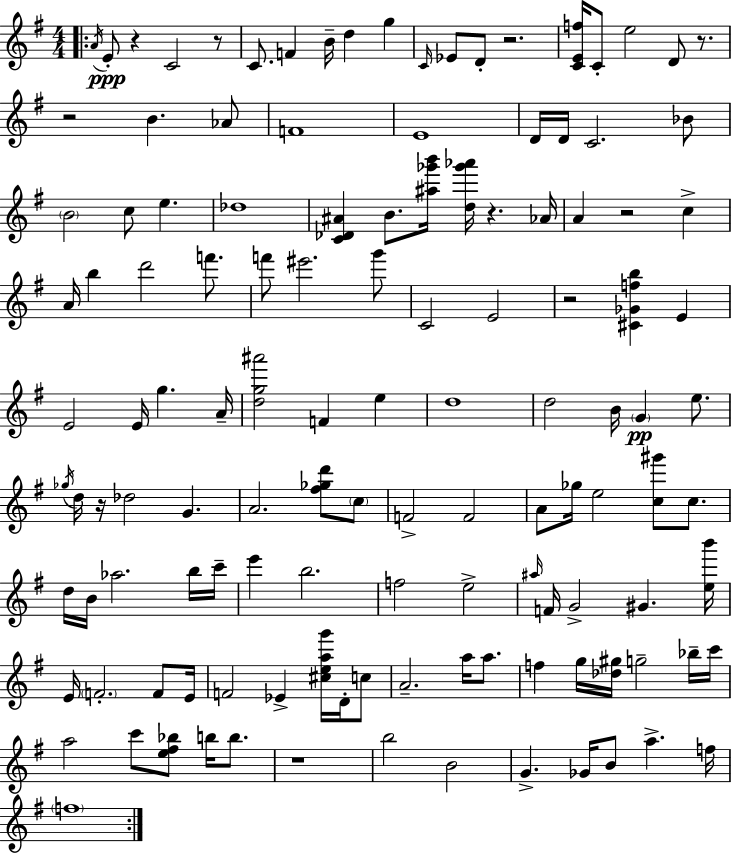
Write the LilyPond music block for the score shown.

{
  \clef treble
  \numericTimeSignature
  \time 4/4
  \key g \major
  \repeat volta 2 { \bar ".|:" \acciaccatura { a'16 }\ppp e'8-. r4 c'2 r8 | c'8. f'4 b'16-- d''4 g''4 | \grace { c'16 } ees'8 d'8-. r2. | <c' e' f''>16 c'8-. e''2 d'8 r8. | \break r2 b'4. aes'8 | f'1 | e'1 | d'16 d'16 c'2. bes'8 | \break \parenthesize b'2 c''8 e''4. | des''1 | <c' des' ais'>4 b'8. <ais'' ges''' b'''>16 <d'' ges''' aes'''>16 r4. aes'16 | a'4 r2 c''4-> | \break a'16 b''4 d'''2 f'''8. | f'''8 eis'''2. g'''8 | c'2 e'2 | r2 <cis' ges' f'' b''>4 e'4 | \break e'2 e'16 g''4. a'16-- | <d'' g'' ais'''>2 f'4 e''4 | d''1 | d''2 b'16 \parenthesize g'4\pp e''8. | \break \acciaccatura { ges''16 } d''16 r16 des''2 g'4. | a'2. <fis'' ges'' d'''>8 \parenthesize c''8 | f'2-> f'2 | a'8 ges''16 e''2 <c'' gis'''>8 c''8. | \break d''16 b'16 aes''2. b''16 c'''16-- | e'''4 b''2. | f''2 e''2-> | \grace { ais''16 } f'16 g'2-> gis'4. <e'' b'''>16 | \break e'16 \parenthesize f'2.-. f'8 e'16 | f'2 ees'4-> <cis'' e'' a'' g'''>16 d'16-. c''8 | a'2.-- a''16 a''8. | f''4 g''16 <des'' gis''>16 g''2-- bes''16-- c'''16 | \break a''2 c'''8 <e'' fis'' bes''>8 b''16 b''8. | r1 | b''2 b'2 | g'4.-> ges'16 b'8 a''4.-> f''16 | \break \parenthesize f''1 | }
}